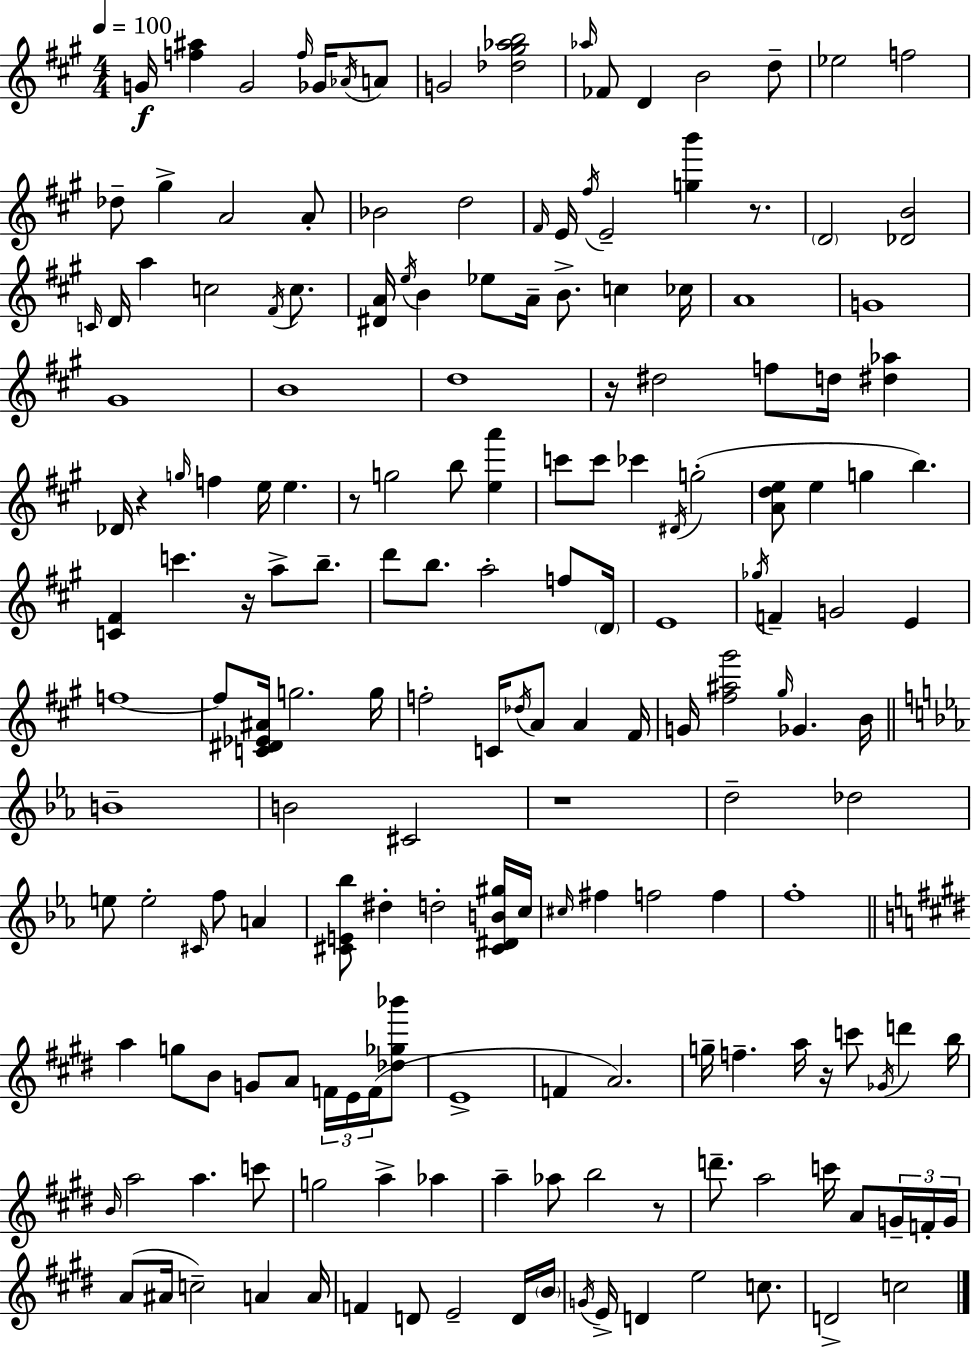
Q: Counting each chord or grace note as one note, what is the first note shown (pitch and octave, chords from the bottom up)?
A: G4